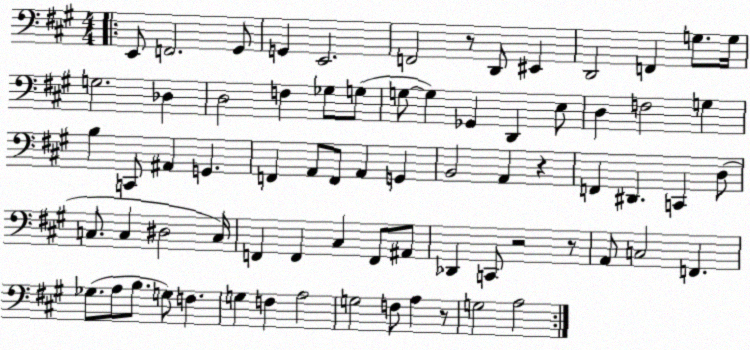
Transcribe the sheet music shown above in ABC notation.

X:1
T:
M:4/4
L:1/8
K:A clef=bass
|: E,, =F,,6 G,, | =G,,2 E,,6 | =F,,4 z D,, ^E,,2 | D,,4 =F,,2 =G,3/2 =G,/2 |
=G,6 _D,2 | D,4 =F,2 _G, (=G, | =G,- =G,2) _G,,2 D,,2 E, | D,2 =F,4 =G,2 |
B,2 =C,, ^A,,2 =G,,3 | =F,,2 A,, =F,, A,,2 =G,,2 | B,,4 A,,2 z2 | =F,,2 ^D,,3 =C,,2 (=D, |
=C,3/2 =C,2 ^D,4 =C,/2) | =F,,2 =F,,2 C,2 =F,, ^A,, | _D,,2 =C,, z4 z | A,, =C,4 =F,,3 |
(_G,3/2 A, B,3/2 =G,) =F,3 | =G,2 =F,2 A,4 | =G,4 =F, A,2 z | =G,4 A,4 :|